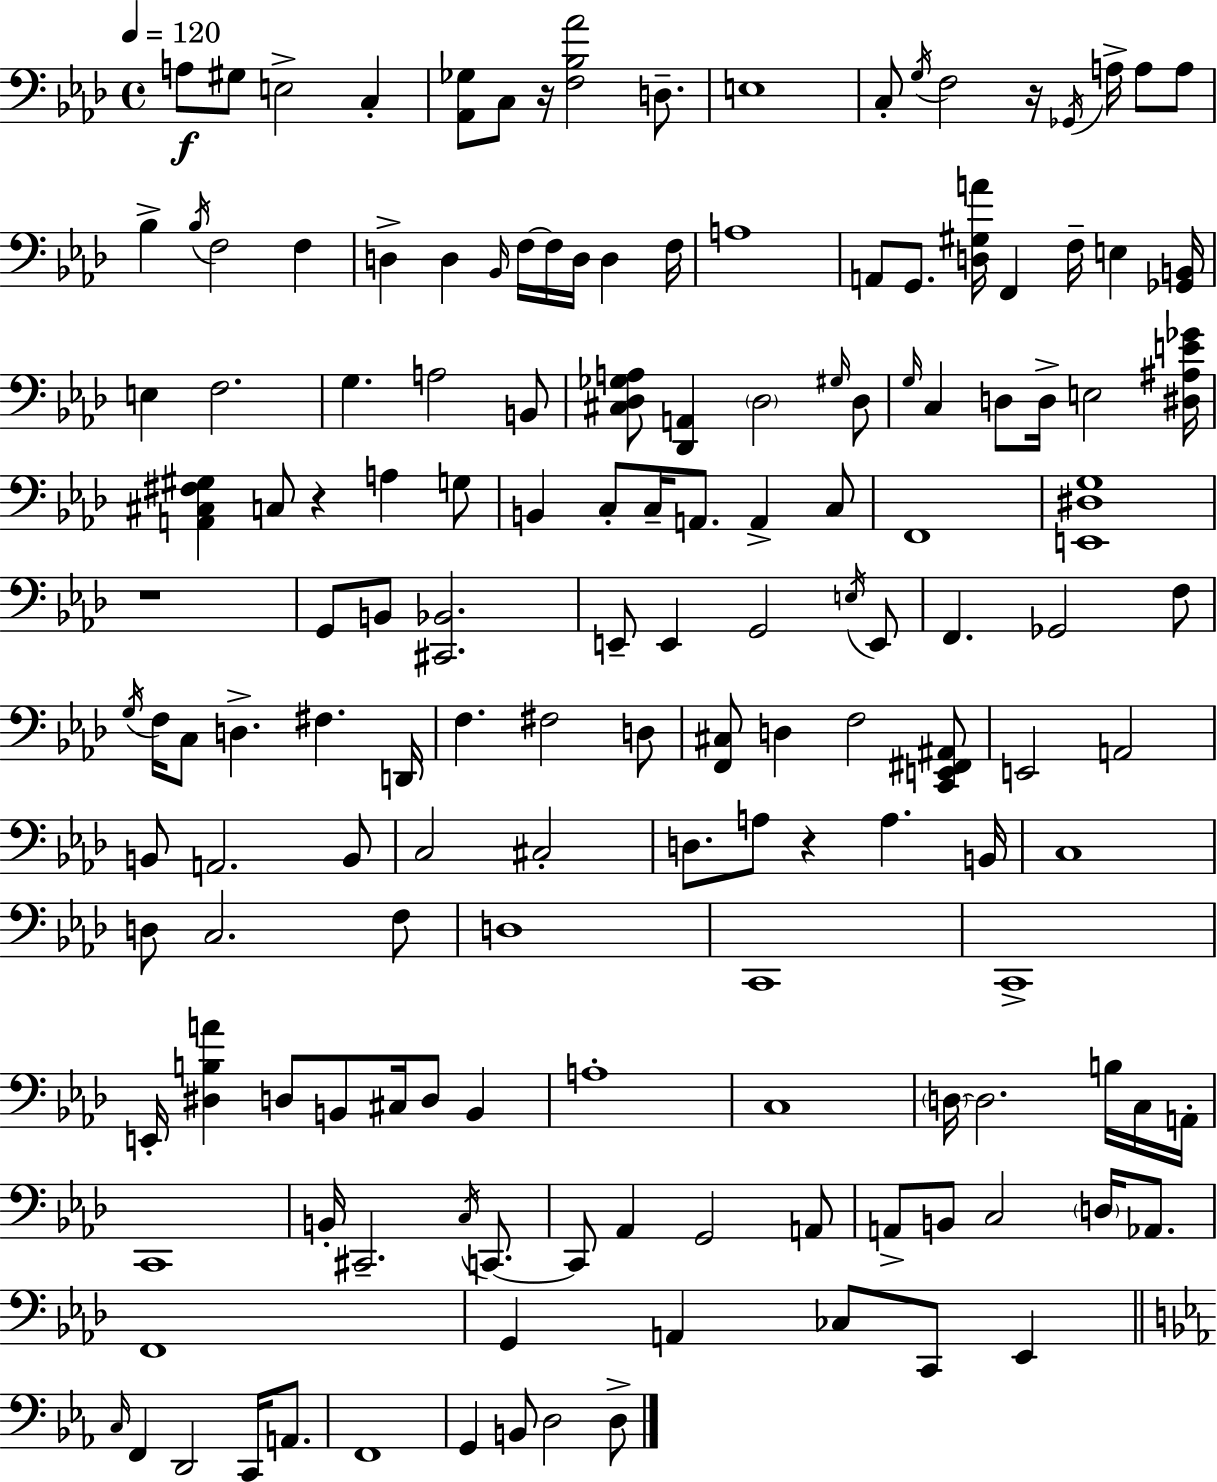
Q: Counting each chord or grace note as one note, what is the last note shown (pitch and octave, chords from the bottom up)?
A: D3